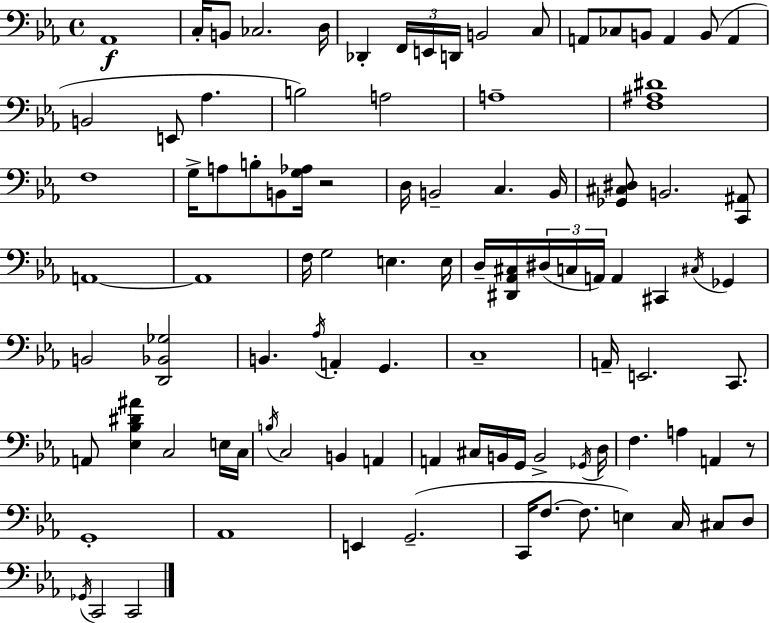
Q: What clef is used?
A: bass